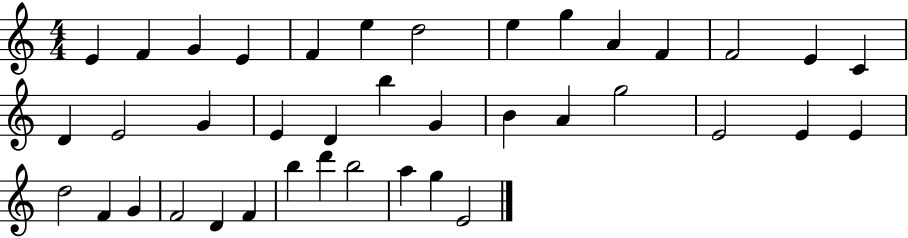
X:1
T:
M:4/4
L:1/8
K:C
E2 F2 G2 E2 | F2 e2 d4 | e2 g2 A2 F2 | F4 E2 C2 |
D2 E4 G2 | E2 D2 b2 G2 | B2 A2 g4 | E4 E2 E2 |
d4 F2 G2 | F4 D2 F2 | b2 d'2 b4 | a2 g2 E4 |]